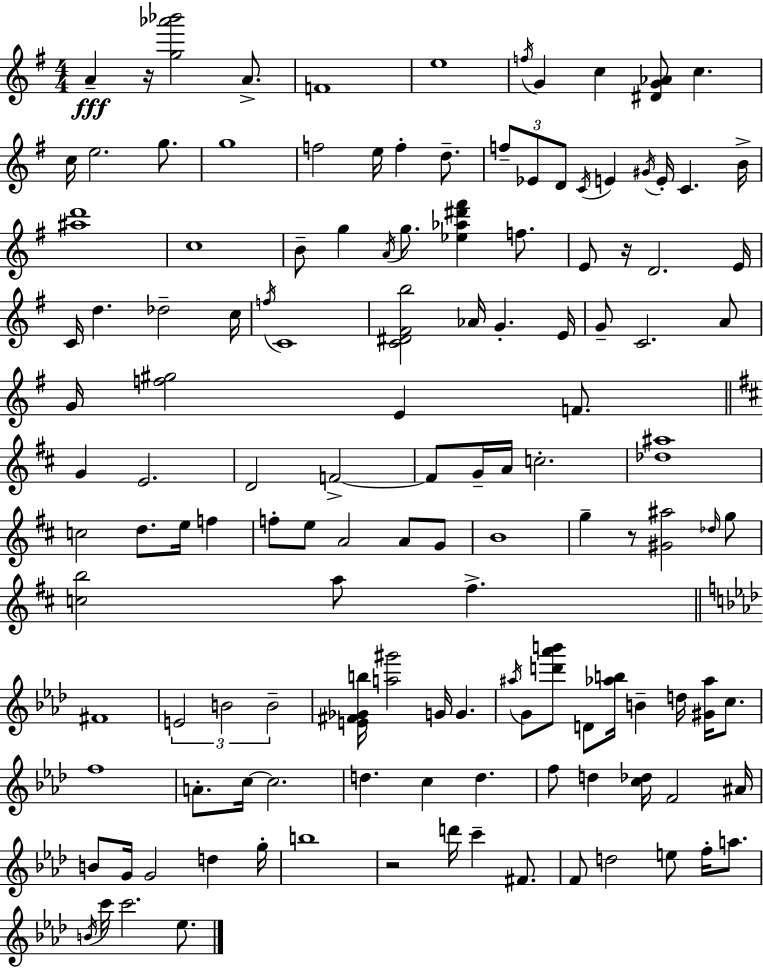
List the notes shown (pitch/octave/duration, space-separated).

A4/q R/s [G5,Ab6,Bb6]/h A4/e. F4/w E5/w {F5/s} G4/q C5/q [D#4,G4,Ab4]/e C5/q. C5/s E5/h. G5/e. G5/w F5/h E5/s F5/q D5/e. 3(F5/e Eb4/e D4/e) {C4/s} E4/q {G#4/s} E4/s C4/q. B4/s [A#5,D6]/w C5/w B4/e G5/q {A4/s} G5/e. [Eb5,Ab5,D#6,F#6]/q F5/e. E4/e R/s D4/h. E4/s C4/s D5/q. Db5/h C5/s {F5/s} C4/w [C4,D#4,F#4,B5]/h Ab4/s G4/q. E4/s G4/e C4/h. A4/e G4/s [F5,G#5]/h E4/q F4/e. G4/q E4/h. D4/h F4/h F4/e G4/s A4/s C5/h. [Db5,A#5]/w C5/h D5/e. E5/s F5/q F5/e E5/e A4/h A4/e G4/e B4/w G5/q R/e [G#4,A#5]/h {Db5/s} G5/e [C5,B5]/h A5/e F#5/q. F#4/w 3(E4/h B4/h B4/h) [E4,F#4,Gb4,B5]/s [A5,G#6]/h G4/s G4/q. {A#5/s} G4/e [D6,Ab6,B6]/e D4/e [Ab5,B5]/s B4/q D5/s [G#4,Ab5]/s C5/e. F5/w A4/e. C5/s C5/h. D5/q. C5/q D5/q. F5/e D5/q [C5,Db5]/s F4/h A#4/s B4/e G4/s G4/h D5/q G5/s B5/w R/h D6/s C6/q F#4/e. F4/e D5/h E5/e F5/s A5/e. {B4/s} C6/s C6/h. Eb5/e.